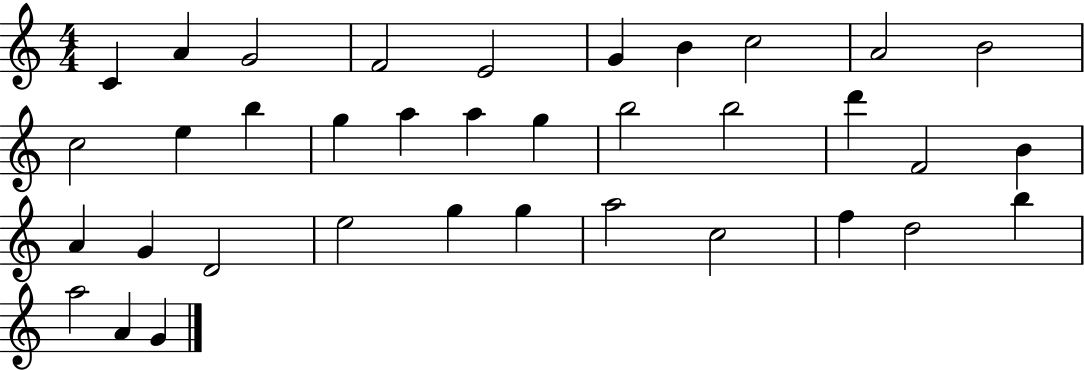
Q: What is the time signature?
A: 4/4